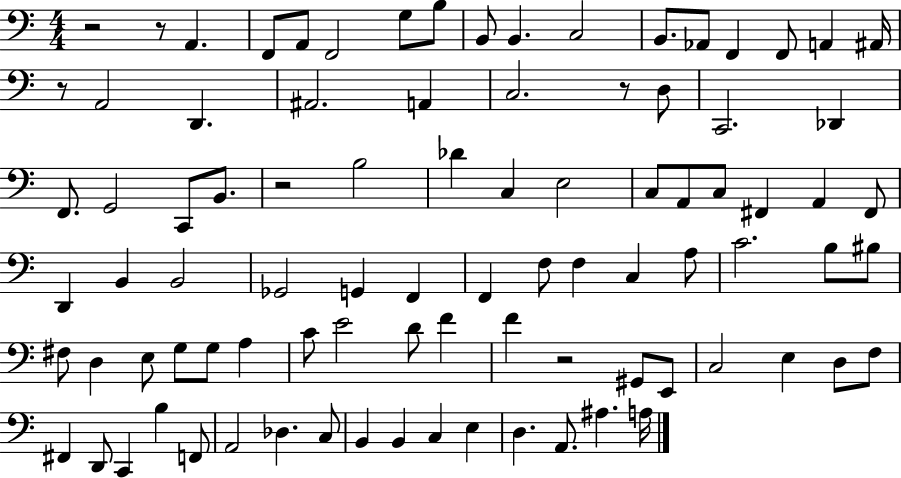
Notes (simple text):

R/h R/e A2/q. F2/e A2/e F2/h G3/e B3/e B2/e B2/q. C3/h B2/e. Ab2/e F2/q F2/e A2/q A#2/s R/e A2/h D2/q. A#2/h. A2/q C3/h. R/e D3/e C2/h. Db2/q F2/e. G2/h C2/e B2/e. R/h B3/h Db4/q C3/q E3/h C3/e A2/e C3/e F#2/q A2/q F#2/e D2/q B2/q B2/h Gb2/h G2/q F2/q F2/q F3/e F3/q C3/q A3/e C4/h. B3/e B#3/e F#3/e D3/q E3/e G3/e G3/e A3/q C4/e E4/h D4/e F4/q F4/q R/h G#2/e E2/e C3/h E3/q D3/e F3/e F#2/q D2/e C2/q B3/q F2/e A2/h Db3/q. C3/e B2/q B2/q C3/q E3/q D3/q. A2/e. A#3/q. A3/s